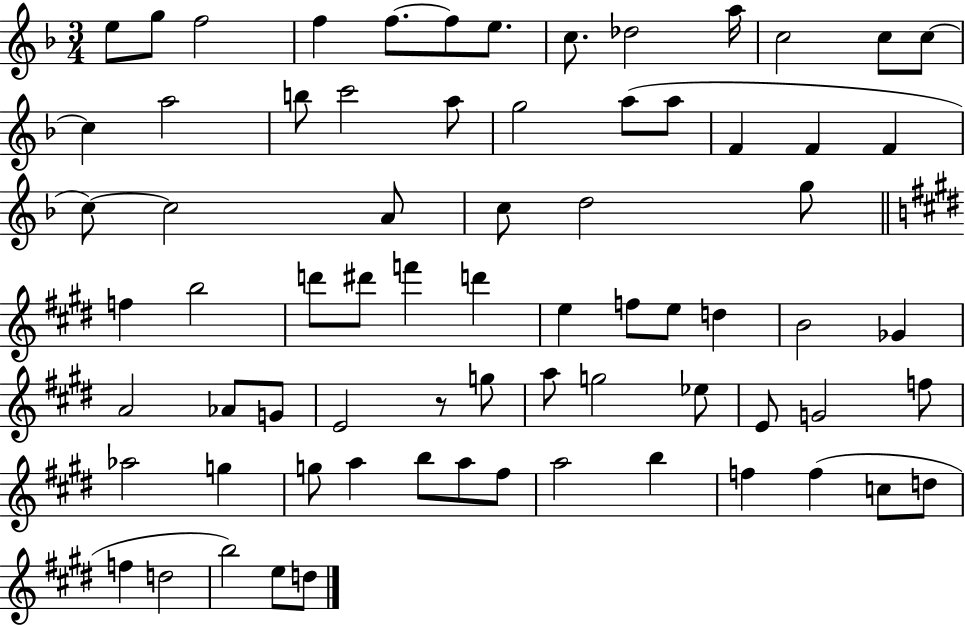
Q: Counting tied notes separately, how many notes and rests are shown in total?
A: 72